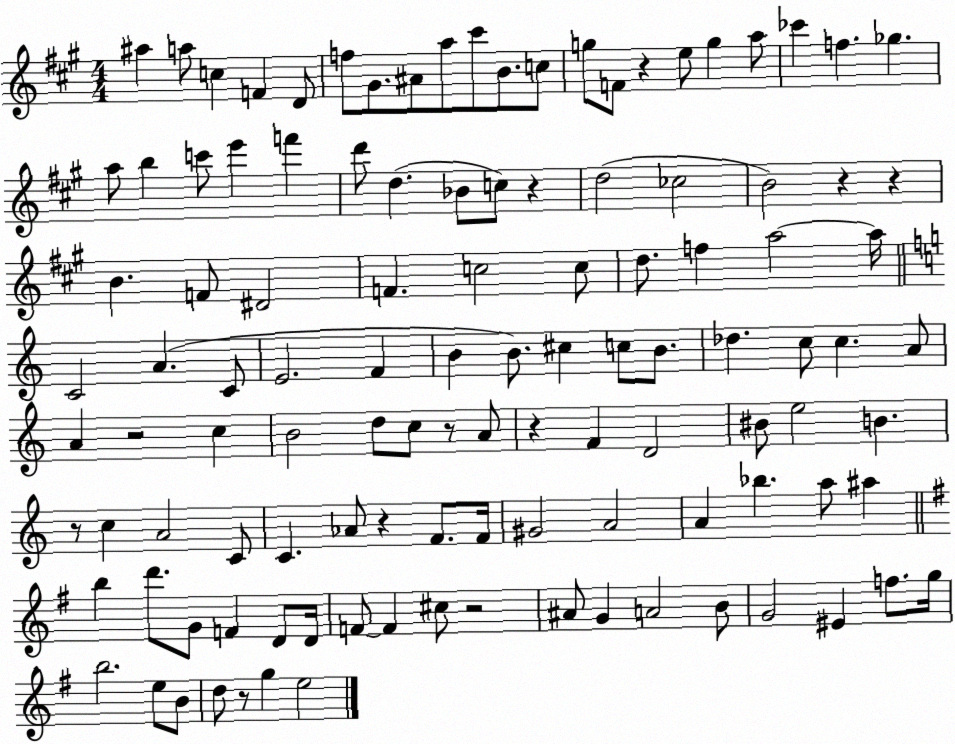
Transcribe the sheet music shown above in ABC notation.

X:1
T:
M:4/4
L:1/8
K:A
^a2 =a =c2 =F2 D | =f G3/2 ^A =a c' B3/2 =c | =g =F z2 e =g2 a | _c'2 =f3 _g3 |
a b2 =c' e'2 =f'2 | d' (d3 _B =c) z2 | (d4 _c4 | B4) z2 z2 |
B3 =F ^D4 | =F3 =c4 =c | d3/2 =f2 a4- a/2 ||
K:Am
C4 (A3 C | E6 F2 | B2 B3/2) ^c2 =c B3/2 | _d3 c c3 A |
A2 z4 c2 | B4 d c z A | z2 F2 D4 | ^B e4 =B3 |
z c2 A4 C | C3 _A z2 F3/2 F/2 | ^G4 A4 | A2 _b3 a ^a2 ||
K:G
b2 d'3/2 G =F2 D D/2 | =F- =F2 ^c z4 | ^A G2 =A4 B | G4 ^E2 =f3/2 g/2 |
b6 e B | d z g2 e4 |]